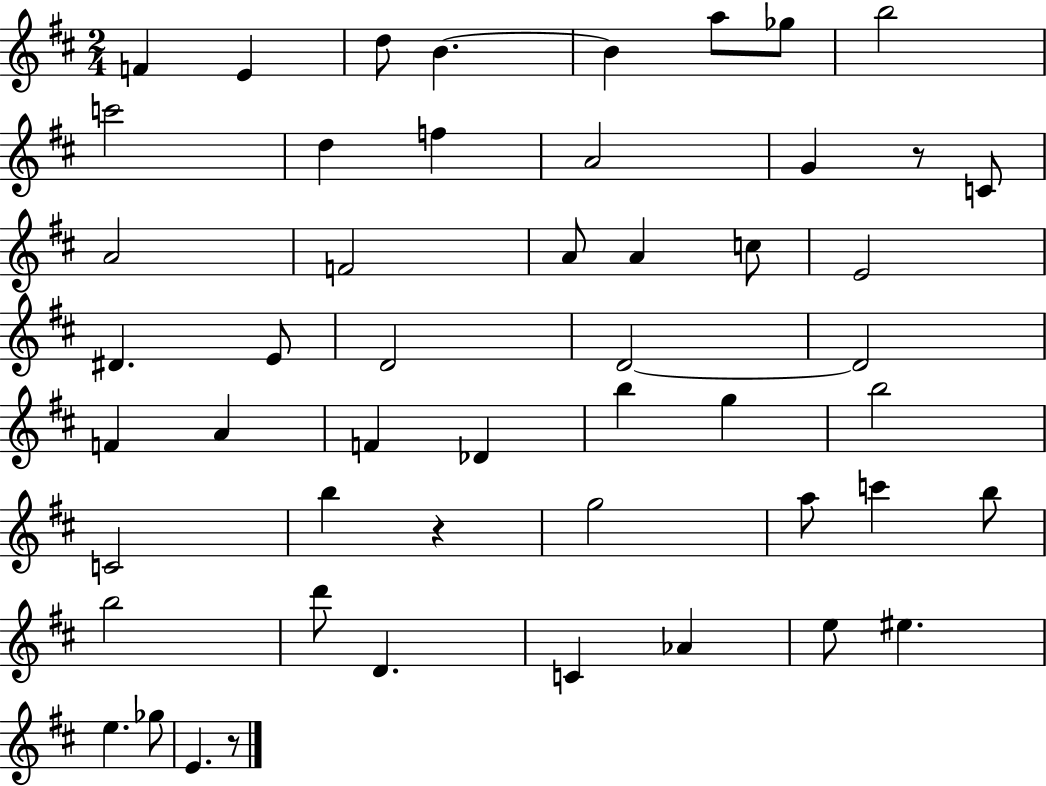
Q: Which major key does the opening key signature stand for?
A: D major